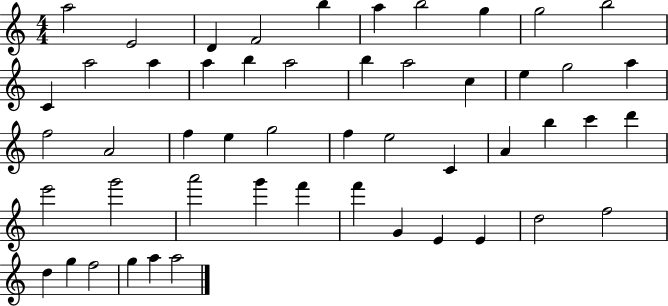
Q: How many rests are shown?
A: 0